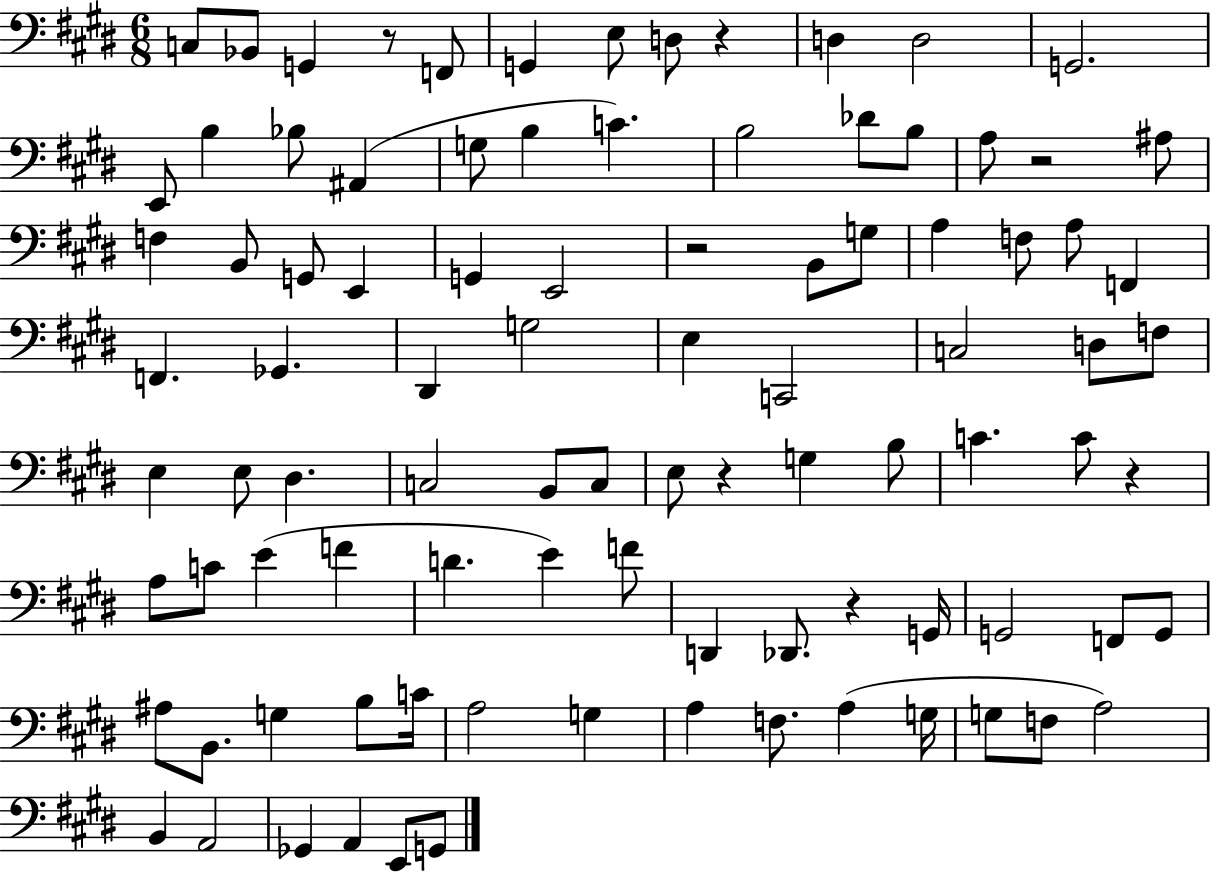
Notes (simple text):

C3/e Bb2/e G2/q R/e F2/e G2/q E3/e D3/e R/q D3/q D3/h G2/h. E2/e B3/q Bb3/e A#2/q G3/e B3/q C4/q. B3/h Db4/e B3/e A3/e R/h A#3/e F3/q B2/e G2/e E2/q G2/q E2/h R/h B2/e G3/e A3/q F3/e A3/e F2/q F2/q. Gb2/q. D#2/q G3/h E3/q C2/h C3/h D3/e F3/e E3/q E3/e D#3/q. C3/h B2/e C3/e E3/e R/q G3/q B3/e C4/q. C4/e R/q A3/e C4/e E4/q F4/q D4/q. E4/q F4/e D2/q Db2/e. R/q G2/s G2/h F2/e G2/e A#3/e B2/e. G3/q B3/e C4/s A3/h G3/q A3/q F3/e. A3/q G3/s G3/e F3/e A3/h B2/q A2/h Gb2/q A2/q E2/e G2/e